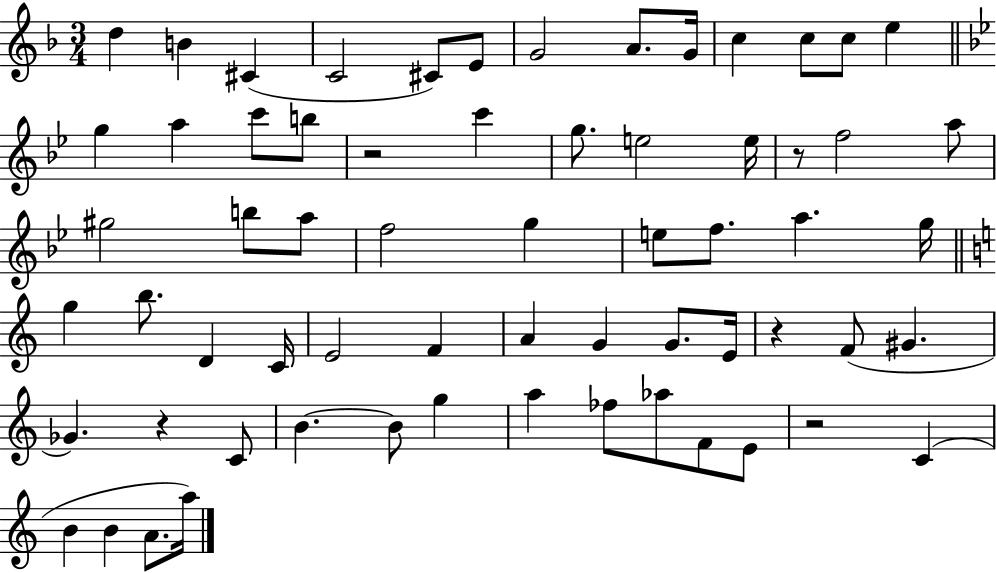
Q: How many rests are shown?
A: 5